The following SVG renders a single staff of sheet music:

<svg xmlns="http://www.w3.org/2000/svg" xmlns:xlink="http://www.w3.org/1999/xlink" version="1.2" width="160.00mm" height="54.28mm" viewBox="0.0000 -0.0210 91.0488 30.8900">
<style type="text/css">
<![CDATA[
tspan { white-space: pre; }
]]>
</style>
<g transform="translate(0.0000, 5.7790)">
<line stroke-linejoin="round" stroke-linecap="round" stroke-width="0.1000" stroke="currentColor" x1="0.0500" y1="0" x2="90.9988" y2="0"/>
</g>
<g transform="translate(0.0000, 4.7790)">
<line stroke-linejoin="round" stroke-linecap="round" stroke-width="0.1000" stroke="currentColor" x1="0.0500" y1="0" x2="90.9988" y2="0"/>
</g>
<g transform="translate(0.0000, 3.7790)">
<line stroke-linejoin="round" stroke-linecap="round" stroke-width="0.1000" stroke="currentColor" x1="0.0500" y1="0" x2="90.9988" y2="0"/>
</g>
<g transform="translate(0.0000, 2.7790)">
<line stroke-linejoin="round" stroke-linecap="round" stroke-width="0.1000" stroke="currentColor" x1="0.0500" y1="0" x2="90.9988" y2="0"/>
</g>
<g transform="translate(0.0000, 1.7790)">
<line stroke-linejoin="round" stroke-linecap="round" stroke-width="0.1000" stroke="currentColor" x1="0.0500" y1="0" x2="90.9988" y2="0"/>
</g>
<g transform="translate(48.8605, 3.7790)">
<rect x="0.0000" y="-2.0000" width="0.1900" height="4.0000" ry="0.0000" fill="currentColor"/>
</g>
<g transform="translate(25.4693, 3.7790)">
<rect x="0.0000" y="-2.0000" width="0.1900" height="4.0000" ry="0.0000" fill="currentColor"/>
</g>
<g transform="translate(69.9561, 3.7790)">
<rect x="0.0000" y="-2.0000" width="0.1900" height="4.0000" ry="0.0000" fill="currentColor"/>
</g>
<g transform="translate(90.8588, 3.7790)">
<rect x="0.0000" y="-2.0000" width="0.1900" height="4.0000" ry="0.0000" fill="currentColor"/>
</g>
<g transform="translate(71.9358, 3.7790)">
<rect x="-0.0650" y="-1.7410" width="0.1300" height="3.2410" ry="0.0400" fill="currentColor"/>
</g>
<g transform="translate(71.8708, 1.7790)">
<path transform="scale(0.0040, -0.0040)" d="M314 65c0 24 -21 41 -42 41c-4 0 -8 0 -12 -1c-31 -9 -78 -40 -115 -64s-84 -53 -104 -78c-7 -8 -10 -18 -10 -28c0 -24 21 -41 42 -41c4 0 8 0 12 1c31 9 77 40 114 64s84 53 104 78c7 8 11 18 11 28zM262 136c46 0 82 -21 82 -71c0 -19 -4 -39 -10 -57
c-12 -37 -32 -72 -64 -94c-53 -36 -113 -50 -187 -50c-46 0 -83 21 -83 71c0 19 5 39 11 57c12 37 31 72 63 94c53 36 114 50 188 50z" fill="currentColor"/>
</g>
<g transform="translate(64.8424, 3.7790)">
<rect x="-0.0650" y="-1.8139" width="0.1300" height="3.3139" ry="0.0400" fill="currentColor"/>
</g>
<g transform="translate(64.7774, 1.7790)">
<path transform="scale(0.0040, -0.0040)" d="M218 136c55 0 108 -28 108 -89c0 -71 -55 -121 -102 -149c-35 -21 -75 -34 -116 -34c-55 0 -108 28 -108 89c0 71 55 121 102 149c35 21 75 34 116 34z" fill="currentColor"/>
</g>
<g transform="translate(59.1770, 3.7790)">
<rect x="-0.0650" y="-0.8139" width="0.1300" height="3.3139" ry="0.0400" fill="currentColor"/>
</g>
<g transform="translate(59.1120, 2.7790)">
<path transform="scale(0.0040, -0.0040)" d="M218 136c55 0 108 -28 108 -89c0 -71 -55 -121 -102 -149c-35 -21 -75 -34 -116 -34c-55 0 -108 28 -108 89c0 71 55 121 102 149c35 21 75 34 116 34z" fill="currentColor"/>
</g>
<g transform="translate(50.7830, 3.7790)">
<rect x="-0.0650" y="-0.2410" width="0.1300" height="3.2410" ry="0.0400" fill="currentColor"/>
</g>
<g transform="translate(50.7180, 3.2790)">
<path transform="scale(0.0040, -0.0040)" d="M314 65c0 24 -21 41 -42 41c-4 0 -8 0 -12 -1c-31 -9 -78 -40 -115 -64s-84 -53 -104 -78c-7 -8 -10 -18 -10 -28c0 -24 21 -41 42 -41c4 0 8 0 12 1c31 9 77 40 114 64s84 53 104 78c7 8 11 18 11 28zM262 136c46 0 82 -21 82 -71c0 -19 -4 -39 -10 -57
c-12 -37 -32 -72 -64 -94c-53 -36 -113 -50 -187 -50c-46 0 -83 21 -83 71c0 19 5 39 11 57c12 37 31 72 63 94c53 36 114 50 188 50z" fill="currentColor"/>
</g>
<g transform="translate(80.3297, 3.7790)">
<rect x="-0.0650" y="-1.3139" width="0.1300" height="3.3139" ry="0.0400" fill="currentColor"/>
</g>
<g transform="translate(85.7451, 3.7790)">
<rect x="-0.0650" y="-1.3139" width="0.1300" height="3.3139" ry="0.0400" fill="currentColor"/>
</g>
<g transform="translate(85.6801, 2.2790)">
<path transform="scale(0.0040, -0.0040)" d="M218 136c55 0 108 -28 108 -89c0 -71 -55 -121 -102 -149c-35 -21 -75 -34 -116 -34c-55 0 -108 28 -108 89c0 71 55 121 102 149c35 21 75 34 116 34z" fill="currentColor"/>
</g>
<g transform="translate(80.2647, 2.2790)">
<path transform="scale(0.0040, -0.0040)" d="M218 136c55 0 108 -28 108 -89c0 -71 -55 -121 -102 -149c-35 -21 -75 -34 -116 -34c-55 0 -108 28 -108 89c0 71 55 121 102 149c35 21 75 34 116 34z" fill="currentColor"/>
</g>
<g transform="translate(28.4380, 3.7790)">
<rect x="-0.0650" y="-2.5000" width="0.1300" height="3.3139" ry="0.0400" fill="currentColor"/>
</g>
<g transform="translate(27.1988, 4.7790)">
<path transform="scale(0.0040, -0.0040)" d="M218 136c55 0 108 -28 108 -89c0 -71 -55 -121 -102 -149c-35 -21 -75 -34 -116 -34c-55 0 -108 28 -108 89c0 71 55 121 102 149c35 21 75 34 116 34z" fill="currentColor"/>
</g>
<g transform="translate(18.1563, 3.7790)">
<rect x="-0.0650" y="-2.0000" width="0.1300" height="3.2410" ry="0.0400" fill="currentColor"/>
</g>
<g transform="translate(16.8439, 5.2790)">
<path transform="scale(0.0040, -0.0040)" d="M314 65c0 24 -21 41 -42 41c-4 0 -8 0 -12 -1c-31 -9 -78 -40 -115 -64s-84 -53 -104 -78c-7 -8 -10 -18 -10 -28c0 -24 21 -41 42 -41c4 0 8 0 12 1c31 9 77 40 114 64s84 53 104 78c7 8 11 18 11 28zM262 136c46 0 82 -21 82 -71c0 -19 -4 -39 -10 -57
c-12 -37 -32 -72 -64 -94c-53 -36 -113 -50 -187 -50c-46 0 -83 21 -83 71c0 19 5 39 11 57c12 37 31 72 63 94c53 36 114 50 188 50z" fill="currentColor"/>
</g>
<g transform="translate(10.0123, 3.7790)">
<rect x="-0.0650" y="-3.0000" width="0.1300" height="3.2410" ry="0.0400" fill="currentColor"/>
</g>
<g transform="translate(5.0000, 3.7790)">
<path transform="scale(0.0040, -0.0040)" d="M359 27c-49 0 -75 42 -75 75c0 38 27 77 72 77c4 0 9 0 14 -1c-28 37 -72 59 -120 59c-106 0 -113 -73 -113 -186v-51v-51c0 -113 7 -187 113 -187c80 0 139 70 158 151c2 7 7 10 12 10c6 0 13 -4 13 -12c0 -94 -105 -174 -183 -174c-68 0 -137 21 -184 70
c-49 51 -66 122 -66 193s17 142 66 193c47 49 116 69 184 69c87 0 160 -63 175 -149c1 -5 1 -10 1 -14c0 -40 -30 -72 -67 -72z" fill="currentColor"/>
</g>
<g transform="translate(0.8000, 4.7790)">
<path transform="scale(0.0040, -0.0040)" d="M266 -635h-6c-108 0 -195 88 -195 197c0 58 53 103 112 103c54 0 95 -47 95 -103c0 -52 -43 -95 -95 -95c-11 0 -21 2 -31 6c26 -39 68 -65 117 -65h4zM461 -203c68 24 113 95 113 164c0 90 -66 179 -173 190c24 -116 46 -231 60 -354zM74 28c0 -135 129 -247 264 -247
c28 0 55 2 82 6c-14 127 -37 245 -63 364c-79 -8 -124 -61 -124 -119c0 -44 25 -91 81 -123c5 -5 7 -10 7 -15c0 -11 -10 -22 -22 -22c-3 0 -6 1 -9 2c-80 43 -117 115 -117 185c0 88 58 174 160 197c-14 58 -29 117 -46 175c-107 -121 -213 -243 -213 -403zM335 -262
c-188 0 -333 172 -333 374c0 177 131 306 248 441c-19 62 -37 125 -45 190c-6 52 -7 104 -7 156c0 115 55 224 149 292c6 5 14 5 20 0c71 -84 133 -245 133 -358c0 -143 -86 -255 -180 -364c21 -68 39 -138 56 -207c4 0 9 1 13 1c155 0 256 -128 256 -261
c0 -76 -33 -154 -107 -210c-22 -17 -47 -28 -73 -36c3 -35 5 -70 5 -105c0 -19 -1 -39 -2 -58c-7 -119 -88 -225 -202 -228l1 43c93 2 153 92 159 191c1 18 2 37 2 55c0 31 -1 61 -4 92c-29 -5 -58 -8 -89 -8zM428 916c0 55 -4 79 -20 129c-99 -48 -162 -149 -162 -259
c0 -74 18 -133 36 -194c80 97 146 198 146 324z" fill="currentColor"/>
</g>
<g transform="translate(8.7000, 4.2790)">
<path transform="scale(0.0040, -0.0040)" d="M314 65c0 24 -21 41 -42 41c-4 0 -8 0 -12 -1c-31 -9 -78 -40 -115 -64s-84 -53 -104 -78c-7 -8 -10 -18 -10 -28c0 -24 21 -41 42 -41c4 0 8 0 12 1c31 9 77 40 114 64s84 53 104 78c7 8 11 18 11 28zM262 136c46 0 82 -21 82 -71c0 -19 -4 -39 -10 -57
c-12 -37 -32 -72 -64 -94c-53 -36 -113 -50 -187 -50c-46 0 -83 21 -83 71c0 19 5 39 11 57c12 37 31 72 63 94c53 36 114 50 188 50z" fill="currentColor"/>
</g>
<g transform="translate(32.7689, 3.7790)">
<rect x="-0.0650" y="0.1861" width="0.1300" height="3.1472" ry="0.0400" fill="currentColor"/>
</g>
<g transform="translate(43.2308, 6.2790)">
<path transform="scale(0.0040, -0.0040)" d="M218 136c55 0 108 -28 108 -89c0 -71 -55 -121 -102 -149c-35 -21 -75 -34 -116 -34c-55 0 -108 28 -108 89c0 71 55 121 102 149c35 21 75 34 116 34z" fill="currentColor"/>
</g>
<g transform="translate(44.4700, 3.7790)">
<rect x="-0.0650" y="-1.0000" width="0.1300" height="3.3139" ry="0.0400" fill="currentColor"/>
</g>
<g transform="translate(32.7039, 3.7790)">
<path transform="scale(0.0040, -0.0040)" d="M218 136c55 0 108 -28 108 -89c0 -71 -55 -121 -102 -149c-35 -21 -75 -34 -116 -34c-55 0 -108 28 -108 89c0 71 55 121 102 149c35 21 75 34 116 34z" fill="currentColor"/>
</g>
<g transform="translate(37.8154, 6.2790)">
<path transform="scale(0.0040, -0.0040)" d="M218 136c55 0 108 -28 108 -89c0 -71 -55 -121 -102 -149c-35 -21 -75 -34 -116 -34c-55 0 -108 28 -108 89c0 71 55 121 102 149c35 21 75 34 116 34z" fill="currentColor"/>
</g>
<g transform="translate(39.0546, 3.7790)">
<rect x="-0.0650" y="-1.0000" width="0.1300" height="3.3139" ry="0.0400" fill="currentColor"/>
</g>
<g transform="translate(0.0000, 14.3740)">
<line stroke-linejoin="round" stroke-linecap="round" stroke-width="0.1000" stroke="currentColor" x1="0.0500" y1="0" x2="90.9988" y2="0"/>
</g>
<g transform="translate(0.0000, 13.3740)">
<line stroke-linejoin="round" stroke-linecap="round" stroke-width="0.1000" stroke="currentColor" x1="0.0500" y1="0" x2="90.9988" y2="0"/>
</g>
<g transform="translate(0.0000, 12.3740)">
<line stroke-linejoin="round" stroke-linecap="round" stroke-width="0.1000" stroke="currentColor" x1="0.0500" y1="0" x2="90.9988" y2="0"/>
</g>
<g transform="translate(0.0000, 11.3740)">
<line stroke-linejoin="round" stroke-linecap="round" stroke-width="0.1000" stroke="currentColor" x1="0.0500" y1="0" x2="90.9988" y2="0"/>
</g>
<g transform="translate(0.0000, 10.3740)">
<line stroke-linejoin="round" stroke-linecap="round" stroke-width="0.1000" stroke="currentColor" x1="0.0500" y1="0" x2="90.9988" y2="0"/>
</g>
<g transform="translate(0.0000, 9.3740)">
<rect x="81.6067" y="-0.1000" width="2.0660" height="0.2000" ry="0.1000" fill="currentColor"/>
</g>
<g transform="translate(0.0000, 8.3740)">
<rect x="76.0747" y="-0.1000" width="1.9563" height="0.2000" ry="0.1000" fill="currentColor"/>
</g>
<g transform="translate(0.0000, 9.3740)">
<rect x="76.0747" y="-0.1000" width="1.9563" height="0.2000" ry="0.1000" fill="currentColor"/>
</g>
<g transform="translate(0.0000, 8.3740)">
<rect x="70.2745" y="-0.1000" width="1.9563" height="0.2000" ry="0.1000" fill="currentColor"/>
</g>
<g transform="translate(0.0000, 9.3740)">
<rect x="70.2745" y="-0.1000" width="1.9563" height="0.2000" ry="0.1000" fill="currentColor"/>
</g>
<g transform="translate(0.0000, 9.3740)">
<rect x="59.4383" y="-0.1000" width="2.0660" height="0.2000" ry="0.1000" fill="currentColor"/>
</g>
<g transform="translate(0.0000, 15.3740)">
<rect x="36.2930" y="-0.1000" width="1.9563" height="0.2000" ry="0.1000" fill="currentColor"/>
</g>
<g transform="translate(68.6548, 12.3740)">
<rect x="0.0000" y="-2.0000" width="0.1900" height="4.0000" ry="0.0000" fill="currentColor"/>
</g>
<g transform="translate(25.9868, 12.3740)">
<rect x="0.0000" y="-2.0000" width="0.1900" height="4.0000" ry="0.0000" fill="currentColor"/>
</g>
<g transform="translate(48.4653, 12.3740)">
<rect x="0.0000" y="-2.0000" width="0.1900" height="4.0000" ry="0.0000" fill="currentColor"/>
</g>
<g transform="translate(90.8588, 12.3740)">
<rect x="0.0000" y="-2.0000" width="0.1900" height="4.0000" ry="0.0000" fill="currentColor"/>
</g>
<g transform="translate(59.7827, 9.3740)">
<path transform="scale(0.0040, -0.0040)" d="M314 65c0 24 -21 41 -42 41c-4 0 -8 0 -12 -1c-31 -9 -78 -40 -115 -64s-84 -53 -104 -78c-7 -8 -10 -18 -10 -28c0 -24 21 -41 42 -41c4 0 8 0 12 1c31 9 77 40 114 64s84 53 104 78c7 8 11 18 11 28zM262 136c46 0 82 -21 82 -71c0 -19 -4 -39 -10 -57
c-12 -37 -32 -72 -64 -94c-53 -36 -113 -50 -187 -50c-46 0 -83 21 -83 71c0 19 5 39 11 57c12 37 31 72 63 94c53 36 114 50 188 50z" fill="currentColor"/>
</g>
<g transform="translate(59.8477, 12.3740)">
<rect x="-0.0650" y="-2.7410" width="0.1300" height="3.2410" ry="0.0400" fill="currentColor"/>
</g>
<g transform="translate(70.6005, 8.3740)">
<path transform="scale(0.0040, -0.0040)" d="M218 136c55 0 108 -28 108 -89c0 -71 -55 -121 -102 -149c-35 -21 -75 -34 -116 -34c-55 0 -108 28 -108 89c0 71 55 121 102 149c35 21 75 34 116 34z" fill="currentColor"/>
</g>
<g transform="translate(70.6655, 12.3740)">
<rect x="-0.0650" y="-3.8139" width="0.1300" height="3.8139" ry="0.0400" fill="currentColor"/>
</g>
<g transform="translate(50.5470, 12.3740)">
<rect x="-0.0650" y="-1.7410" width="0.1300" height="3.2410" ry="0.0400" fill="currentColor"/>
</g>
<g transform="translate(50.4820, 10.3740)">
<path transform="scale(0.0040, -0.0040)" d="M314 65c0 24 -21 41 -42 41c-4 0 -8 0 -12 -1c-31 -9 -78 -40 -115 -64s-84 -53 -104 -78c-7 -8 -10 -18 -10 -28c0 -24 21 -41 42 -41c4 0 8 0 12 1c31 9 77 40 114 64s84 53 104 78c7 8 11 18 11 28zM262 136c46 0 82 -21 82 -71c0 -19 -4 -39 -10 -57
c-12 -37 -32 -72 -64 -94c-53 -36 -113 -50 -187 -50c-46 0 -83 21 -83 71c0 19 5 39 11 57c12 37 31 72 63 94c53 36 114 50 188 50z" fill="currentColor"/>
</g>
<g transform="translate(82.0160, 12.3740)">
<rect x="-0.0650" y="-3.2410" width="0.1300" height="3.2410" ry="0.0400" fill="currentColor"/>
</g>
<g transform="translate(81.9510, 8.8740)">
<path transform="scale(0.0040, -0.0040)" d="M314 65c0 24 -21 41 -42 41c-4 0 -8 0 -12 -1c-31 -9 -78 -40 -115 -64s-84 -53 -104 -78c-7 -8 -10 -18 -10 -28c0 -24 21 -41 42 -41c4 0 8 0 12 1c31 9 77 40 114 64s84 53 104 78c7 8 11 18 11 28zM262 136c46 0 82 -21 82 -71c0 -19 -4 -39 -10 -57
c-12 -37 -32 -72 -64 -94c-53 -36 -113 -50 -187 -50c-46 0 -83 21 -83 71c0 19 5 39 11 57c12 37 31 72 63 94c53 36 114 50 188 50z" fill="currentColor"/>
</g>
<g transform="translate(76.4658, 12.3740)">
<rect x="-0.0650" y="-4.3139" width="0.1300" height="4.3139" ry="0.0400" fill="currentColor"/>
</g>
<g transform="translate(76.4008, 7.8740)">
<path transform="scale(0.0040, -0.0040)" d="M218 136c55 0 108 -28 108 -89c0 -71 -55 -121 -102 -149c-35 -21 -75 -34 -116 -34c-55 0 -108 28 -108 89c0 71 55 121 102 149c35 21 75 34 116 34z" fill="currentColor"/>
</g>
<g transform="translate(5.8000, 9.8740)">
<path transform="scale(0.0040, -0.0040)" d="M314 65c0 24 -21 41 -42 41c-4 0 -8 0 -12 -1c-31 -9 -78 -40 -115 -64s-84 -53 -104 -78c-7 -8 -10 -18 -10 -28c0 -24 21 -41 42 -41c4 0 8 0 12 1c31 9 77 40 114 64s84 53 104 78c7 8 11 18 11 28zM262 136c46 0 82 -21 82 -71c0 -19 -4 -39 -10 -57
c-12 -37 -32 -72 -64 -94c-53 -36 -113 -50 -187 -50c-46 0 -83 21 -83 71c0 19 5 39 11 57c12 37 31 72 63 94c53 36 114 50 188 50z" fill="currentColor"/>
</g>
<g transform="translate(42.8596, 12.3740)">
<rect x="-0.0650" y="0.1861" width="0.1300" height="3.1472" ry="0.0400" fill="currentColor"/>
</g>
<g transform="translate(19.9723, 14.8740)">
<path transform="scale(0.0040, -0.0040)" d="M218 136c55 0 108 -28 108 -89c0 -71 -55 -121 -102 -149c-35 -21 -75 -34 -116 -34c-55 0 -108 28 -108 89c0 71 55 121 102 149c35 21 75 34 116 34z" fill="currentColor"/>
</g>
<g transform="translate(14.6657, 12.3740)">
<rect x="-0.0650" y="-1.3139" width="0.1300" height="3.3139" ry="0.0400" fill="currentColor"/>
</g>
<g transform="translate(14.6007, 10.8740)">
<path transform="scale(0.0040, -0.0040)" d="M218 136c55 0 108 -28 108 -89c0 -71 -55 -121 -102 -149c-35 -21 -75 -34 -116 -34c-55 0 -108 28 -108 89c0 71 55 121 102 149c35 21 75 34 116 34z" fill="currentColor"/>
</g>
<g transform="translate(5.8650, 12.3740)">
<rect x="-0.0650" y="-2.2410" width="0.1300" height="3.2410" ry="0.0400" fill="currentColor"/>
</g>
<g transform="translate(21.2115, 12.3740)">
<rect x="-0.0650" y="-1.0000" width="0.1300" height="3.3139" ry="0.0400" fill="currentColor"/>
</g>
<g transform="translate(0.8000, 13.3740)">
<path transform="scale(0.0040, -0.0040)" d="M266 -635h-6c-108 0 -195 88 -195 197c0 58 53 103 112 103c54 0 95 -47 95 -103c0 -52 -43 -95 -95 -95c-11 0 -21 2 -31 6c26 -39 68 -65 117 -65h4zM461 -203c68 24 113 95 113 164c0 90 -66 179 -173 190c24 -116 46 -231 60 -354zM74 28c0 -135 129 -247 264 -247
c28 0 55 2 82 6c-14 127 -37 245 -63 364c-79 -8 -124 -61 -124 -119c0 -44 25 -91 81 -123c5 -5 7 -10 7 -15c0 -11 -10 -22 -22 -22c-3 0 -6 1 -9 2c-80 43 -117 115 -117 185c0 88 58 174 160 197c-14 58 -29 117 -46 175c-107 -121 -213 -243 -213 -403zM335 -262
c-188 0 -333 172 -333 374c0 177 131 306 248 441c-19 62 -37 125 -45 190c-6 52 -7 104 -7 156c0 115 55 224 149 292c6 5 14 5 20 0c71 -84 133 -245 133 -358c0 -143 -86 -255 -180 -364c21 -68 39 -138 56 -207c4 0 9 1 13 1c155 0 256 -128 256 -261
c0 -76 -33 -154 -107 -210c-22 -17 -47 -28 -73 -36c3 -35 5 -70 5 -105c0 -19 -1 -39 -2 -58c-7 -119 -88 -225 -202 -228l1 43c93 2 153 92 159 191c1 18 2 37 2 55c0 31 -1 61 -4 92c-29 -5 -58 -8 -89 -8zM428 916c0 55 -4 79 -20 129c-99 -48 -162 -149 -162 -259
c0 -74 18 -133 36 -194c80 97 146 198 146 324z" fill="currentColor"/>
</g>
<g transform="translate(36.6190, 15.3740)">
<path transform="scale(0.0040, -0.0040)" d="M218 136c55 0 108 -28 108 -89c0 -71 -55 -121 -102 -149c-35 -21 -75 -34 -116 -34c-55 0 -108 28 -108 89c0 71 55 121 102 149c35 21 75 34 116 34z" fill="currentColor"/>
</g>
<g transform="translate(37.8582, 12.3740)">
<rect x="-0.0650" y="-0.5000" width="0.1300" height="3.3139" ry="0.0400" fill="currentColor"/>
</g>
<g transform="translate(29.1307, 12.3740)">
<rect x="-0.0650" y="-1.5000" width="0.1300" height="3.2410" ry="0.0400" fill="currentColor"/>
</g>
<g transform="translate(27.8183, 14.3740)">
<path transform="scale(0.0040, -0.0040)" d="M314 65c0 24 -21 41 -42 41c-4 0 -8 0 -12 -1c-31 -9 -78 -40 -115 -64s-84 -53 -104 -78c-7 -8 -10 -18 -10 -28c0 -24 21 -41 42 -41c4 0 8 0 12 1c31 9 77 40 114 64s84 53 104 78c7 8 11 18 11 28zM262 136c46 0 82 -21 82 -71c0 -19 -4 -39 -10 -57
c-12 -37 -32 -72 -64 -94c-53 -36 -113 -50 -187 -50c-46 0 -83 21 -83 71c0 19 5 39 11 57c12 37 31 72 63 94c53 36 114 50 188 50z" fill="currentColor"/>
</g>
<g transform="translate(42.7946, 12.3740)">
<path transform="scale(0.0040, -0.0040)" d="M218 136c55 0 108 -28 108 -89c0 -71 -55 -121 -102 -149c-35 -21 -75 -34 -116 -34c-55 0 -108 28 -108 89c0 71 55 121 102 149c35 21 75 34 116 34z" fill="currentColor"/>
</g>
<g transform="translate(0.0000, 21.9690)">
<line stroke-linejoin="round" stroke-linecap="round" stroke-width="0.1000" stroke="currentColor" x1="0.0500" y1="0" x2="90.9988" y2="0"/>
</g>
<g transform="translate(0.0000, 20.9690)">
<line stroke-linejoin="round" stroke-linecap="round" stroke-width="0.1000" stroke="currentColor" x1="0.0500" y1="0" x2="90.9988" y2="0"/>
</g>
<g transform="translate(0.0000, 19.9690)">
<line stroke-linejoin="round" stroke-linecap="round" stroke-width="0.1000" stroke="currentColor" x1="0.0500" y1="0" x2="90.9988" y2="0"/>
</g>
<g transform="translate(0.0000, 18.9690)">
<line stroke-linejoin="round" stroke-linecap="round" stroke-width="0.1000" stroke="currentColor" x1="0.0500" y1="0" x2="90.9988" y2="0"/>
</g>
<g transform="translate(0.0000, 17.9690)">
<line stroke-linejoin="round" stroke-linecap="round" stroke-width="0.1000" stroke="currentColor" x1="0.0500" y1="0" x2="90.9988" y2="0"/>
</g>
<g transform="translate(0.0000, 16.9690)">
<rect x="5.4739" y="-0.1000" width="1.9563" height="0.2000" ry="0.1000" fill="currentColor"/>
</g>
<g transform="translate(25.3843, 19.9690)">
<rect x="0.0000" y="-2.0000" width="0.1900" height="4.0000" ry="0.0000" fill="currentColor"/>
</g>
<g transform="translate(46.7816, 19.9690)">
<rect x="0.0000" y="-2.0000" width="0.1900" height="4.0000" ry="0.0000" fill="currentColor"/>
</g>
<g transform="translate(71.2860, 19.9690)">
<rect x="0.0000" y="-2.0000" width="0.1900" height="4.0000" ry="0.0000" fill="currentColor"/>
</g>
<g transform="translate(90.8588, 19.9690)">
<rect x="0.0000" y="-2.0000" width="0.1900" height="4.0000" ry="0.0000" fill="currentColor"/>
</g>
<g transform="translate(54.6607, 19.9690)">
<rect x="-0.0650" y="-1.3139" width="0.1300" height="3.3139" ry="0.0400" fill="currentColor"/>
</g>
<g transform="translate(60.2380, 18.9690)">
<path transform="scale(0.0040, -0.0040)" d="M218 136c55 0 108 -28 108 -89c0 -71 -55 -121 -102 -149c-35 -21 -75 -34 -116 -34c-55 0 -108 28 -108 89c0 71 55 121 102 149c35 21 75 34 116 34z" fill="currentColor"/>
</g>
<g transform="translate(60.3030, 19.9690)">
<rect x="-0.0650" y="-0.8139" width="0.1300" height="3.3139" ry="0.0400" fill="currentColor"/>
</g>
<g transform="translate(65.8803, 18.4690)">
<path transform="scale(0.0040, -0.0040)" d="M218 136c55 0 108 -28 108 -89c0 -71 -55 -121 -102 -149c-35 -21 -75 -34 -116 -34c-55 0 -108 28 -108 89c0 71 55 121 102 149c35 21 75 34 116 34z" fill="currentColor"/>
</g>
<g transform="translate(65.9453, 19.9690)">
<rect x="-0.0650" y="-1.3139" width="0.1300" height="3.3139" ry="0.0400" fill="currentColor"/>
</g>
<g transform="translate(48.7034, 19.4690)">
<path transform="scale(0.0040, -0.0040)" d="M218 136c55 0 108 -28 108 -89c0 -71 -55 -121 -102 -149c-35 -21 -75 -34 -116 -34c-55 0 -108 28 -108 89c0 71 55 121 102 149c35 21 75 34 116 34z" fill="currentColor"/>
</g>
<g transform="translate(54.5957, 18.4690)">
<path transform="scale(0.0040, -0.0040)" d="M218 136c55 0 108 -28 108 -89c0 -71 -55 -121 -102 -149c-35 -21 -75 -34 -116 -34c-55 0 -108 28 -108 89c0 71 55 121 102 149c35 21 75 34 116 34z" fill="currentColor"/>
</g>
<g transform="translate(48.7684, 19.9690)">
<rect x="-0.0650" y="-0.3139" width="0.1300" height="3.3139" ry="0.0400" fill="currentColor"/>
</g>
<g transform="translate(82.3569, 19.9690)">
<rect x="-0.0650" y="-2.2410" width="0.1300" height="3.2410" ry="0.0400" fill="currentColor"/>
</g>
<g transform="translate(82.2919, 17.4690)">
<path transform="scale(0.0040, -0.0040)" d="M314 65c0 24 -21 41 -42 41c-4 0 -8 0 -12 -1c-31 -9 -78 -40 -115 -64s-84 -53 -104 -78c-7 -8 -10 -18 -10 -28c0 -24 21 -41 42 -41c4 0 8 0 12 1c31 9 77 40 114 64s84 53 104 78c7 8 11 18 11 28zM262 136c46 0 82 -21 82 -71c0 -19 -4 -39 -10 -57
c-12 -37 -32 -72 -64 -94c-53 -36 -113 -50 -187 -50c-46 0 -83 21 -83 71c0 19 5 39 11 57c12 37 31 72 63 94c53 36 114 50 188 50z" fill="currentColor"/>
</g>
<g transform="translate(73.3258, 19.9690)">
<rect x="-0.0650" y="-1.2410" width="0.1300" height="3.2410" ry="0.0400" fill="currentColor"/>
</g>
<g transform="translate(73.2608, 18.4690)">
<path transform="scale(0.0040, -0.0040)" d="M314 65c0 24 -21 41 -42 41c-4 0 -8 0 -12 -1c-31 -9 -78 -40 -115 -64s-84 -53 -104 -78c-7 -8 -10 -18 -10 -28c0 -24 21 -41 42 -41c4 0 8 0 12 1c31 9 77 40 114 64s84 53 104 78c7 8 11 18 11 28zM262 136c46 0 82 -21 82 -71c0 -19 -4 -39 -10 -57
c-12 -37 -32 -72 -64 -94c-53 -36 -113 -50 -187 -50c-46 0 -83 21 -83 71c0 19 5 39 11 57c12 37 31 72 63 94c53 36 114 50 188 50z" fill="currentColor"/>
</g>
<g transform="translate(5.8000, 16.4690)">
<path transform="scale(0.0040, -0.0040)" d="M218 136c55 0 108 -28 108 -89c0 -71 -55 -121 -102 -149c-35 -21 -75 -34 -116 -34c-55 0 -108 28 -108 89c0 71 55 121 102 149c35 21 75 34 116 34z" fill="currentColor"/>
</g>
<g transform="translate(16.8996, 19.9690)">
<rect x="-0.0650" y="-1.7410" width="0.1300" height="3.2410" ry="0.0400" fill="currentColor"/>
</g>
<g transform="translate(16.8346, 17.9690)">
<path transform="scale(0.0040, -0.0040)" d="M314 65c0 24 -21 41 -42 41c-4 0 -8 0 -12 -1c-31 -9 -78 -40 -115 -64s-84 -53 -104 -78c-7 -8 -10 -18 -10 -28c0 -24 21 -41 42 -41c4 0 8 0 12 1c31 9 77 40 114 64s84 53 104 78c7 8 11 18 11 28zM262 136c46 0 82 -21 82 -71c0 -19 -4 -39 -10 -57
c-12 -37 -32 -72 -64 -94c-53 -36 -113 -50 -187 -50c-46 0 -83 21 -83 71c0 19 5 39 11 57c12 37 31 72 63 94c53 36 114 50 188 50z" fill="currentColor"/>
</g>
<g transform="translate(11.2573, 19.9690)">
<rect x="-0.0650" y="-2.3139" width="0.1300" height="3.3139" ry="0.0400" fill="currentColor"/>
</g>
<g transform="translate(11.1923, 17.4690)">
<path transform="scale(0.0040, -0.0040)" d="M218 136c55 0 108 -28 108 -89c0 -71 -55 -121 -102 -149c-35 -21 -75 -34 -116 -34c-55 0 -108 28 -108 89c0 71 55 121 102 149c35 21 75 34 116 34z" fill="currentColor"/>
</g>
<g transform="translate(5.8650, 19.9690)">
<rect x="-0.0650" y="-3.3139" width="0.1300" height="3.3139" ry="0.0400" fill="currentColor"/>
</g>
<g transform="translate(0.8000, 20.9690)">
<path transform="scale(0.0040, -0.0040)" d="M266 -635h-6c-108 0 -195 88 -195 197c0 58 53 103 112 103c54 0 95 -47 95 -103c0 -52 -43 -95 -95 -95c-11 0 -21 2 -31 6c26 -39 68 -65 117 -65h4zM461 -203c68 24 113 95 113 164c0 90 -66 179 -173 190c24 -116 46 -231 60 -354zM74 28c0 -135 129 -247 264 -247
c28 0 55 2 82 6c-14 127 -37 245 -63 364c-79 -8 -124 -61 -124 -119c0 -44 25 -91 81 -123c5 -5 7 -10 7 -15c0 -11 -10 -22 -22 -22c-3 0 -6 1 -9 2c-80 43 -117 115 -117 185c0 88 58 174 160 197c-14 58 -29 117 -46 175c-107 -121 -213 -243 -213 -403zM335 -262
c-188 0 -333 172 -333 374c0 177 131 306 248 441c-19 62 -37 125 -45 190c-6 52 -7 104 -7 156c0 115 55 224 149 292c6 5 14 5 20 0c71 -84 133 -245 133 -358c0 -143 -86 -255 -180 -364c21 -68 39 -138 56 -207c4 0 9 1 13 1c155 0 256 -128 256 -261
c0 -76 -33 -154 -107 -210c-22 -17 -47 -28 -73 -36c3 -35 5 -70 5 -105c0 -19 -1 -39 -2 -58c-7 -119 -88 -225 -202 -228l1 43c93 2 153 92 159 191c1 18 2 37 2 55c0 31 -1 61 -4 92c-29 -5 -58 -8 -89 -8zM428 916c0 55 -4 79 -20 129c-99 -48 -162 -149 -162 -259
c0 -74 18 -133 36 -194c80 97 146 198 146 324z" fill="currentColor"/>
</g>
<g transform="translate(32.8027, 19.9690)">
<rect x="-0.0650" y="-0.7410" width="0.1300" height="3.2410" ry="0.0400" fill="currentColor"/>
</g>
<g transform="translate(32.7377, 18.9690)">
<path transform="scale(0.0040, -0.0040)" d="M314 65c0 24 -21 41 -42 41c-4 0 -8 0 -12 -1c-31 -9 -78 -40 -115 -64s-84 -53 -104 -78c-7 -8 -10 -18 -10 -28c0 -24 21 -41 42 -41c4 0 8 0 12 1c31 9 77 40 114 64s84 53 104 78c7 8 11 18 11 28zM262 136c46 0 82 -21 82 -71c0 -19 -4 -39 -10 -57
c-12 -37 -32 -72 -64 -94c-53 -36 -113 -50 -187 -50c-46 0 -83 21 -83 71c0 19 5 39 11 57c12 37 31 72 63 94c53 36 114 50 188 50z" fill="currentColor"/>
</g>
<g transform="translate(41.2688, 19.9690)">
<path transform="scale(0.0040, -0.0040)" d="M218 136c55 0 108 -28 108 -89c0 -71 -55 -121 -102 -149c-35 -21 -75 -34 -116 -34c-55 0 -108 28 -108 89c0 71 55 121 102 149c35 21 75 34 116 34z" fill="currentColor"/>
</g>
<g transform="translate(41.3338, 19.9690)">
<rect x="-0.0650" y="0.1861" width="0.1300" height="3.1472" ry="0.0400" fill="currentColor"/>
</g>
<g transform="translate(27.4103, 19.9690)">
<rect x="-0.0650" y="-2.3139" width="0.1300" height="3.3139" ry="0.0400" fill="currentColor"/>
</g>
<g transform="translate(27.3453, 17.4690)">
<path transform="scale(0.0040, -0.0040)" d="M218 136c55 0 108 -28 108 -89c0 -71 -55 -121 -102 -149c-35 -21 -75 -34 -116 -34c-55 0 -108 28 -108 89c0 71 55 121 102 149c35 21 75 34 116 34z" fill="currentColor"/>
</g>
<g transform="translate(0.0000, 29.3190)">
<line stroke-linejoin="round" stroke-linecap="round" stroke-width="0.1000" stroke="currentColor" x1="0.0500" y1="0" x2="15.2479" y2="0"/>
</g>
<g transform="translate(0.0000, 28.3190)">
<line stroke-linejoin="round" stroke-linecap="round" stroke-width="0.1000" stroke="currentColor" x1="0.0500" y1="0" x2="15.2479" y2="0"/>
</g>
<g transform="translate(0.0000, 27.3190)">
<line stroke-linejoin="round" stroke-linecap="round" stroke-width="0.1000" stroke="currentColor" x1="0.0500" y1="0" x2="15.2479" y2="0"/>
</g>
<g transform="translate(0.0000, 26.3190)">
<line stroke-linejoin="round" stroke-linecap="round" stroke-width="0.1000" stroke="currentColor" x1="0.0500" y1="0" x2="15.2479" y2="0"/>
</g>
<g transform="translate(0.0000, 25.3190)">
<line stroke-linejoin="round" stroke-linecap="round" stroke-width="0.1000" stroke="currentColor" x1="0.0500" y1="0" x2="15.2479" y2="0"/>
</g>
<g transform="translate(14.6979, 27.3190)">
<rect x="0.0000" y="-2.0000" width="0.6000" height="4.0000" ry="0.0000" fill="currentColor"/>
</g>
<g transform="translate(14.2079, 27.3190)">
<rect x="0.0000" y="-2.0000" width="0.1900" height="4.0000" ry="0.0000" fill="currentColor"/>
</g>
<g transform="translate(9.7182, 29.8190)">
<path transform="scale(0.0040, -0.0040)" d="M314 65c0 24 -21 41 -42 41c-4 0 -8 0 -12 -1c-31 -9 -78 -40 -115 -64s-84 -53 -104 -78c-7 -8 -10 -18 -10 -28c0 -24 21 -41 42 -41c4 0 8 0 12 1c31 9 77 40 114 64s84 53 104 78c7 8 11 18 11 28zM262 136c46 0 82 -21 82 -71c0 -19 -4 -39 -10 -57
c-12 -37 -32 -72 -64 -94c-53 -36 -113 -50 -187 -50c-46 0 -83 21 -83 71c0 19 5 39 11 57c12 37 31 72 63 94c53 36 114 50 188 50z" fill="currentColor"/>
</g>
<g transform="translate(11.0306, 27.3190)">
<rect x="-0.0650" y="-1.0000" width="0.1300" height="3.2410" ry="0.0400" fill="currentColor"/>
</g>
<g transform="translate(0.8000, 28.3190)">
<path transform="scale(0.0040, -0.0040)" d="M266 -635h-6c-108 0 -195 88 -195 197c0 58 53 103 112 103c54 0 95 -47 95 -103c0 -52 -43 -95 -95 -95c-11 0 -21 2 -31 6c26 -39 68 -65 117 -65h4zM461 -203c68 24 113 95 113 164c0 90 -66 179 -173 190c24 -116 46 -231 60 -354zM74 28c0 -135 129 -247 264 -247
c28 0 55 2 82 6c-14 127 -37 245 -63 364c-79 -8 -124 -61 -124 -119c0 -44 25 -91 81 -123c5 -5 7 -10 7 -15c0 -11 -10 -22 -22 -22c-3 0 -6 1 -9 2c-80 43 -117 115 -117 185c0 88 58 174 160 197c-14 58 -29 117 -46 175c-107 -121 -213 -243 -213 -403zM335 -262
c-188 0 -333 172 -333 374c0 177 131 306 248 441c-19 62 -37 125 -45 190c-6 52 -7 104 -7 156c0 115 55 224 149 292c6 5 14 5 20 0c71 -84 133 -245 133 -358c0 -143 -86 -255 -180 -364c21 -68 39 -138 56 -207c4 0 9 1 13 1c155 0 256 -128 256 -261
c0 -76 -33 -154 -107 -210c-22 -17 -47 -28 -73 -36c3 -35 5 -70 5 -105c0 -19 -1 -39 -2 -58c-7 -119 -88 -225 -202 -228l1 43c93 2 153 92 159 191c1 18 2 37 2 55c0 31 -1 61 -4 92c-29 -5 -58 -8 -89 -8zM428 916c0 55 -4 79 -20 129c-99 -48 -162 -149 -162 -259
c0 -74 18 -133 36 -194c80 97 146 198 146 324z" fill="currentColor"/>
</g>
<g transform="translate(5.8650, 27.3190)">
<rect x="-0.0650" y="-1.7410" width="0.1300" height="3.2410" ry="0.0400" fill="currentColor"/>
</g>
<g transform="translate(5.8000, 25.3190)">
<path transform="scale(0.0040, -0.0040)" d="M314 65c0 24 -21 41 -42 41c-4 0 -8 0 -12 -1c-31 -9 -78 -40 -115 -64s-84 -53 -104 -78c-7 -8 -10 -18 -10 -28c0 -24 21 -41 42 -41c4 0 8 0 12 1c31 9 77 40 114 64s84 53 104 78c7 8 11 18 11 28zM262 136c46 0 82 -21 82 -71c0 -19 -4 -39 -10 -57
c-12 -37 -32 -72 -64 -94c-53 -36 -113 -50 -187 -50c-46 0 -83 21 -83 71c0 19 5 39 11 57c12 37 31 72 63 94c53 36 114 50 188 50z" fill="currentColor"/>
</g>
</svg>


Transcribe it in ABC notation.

X:1
T:
M:C
L:1/8
K:C
A4 F4 | G2 B2 D2 D2 | c4 d2 f2 | f4 e2 e2 |
g4 e2 D2 | E4 C2 B2 | f4 a4 | c'2 d'2 b4 |
b2 g2 f4 | g2 d4 B2 | c2 e2 d2 e2 | e4 g4 |
f4 D4 |]